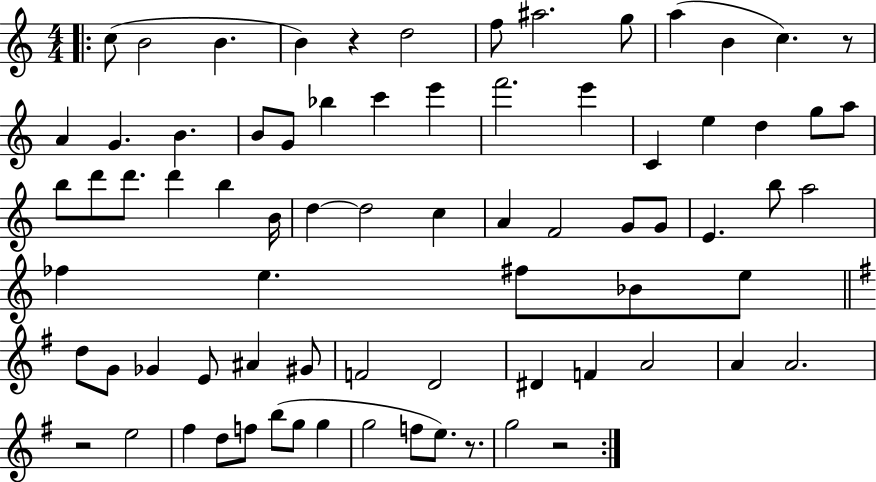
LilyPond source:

{
  \clef treble
  \numericTimeSignature
  \time 4/4
  \key c \major
  \repeat volta 2 { \bar ".|:" c''8( b'2 b'4. | b'4) r4 d''2 | f''8 ais''2. g''8 | a''4( b'4 c''4.) r8 | \break a'4 g'4. b'4. | b'8 g'8 bes''4 c'''4 e'''4 | f'''2. e'''4 | c'4 e''4 d''4 g''8 a''8 | \break b''8 d'''8 d'''8. d'''4 b''4 b'16 | d''4~ d''2 c''4 | a'4 f'2 g'8 g'8 | e'4. b''8 a''2 | \break fes''4 e''4. fis''8 bes'8 e''8 | \bar "||" \break \key e \minor d''8 g'8 ges'4 e'8 ais'4 gis'8 | f'2 d'2 | dis'4 f'4 a'2 | a'4 a'2. | \break r2 e''2 | fis''4 d''8 f''8 b''8( g''8 g''4 | g''2 f''8 e''8.) r8. | g''2 r2 | \break }
}